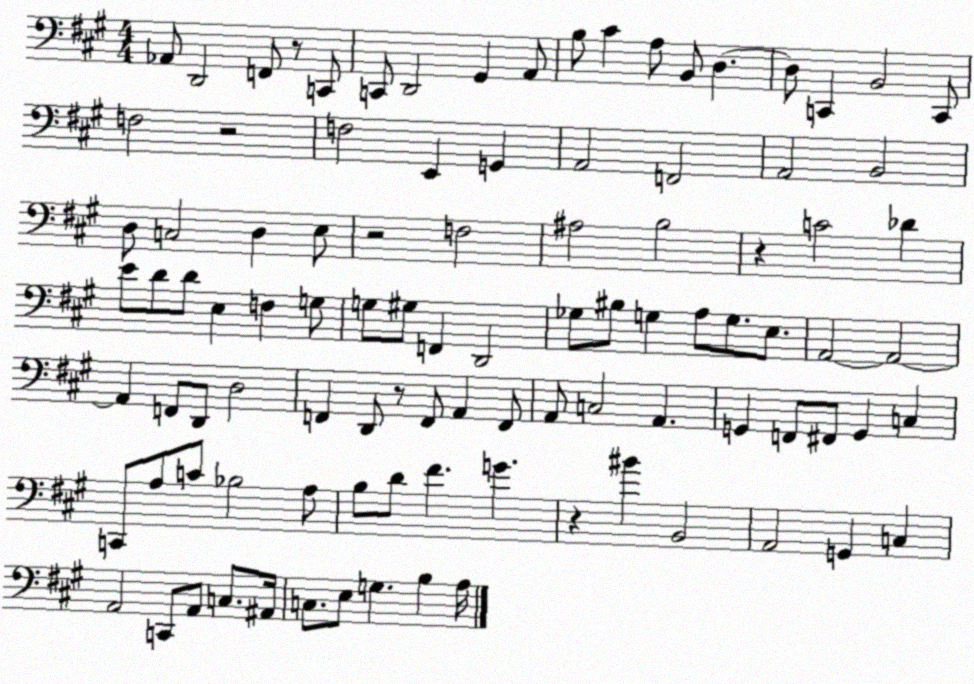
X:1
T:
M:4/4
L:1/8
K:A clef=bass
_A,, D,,4 =F,, z =C,, | =C,, D,,4 G,,2 A,, | B, C2 A, B,, D,3- | D, =C,,2 B,,4 =C,, |
=F,4 z4 | =F,4 E,,2 =G,,2 | A,,4 =F,,4 | A,,4 B,,4 |
D, =C,4 D,2 E, | z4 =F,4 | ^A,4 B,4 | z2 =C4 _D2 |
E D D E,2 =F,2 =G, | =G, ^G, =F,,2 D,,4 | _G, ^B, =G,2 A, =G,3/2 E,3/2 | A,,4- A,,4- |
A,,2 =F,, D,, D,4 | =F,,2 D,, z =F,, A,,2 =F,, | A,, =C,4 A,,3 | =G,,2 =F,, ^F,, =G,,2 =C,2 |
=C,, A, =C _B,4 A, | B, D F3 =G3 | z2 ^B2 =B,,4 | A,,4 =G,,2 =C,2 |
A,,4 =C,, A,, =C,3/2 ^A,,/2 | =C,3/2 E, =G,3 B,2 A,/2 |]